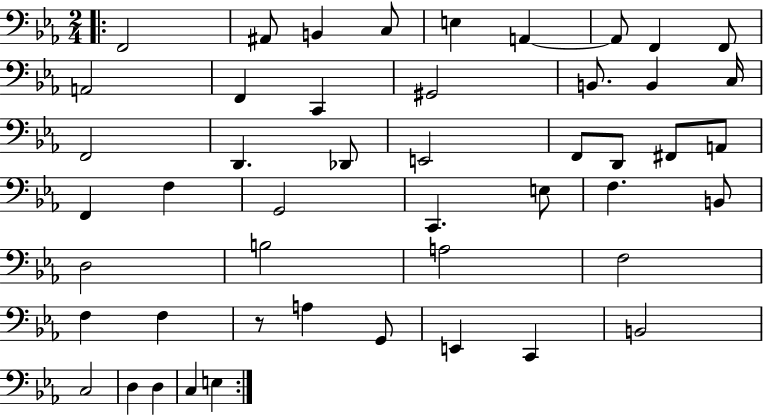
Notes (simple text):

F2/h A#2/e B2/q C3/e E3/q A2/q A2/e F2/q F2/e A2/h F2/q C2/q G#2/h B2/e. B2/q C3/s F2/h D2/q. Db2/e E2/h F2/e D2/e F#2/e A2/e F2/q F3/q G2/h C2/q. E3/e F3/q. B2/e D3/h B3/h A3/h F3/h F3/q F3/q R/e A3/q G2/e E2/q C2/q B2/h C3/h D3/q D3/q C3/q E3/q